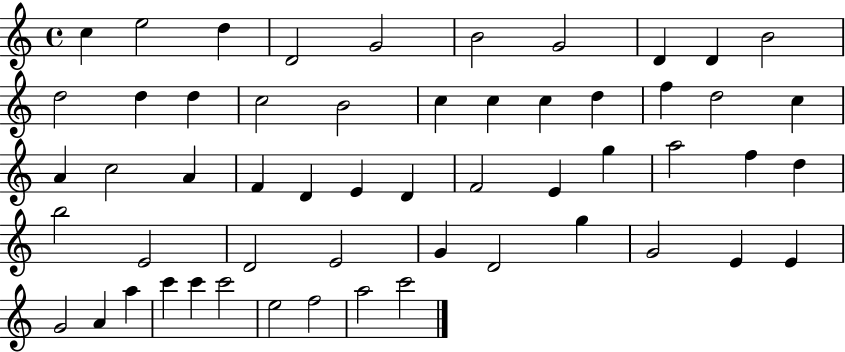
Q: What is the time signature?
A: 4/4